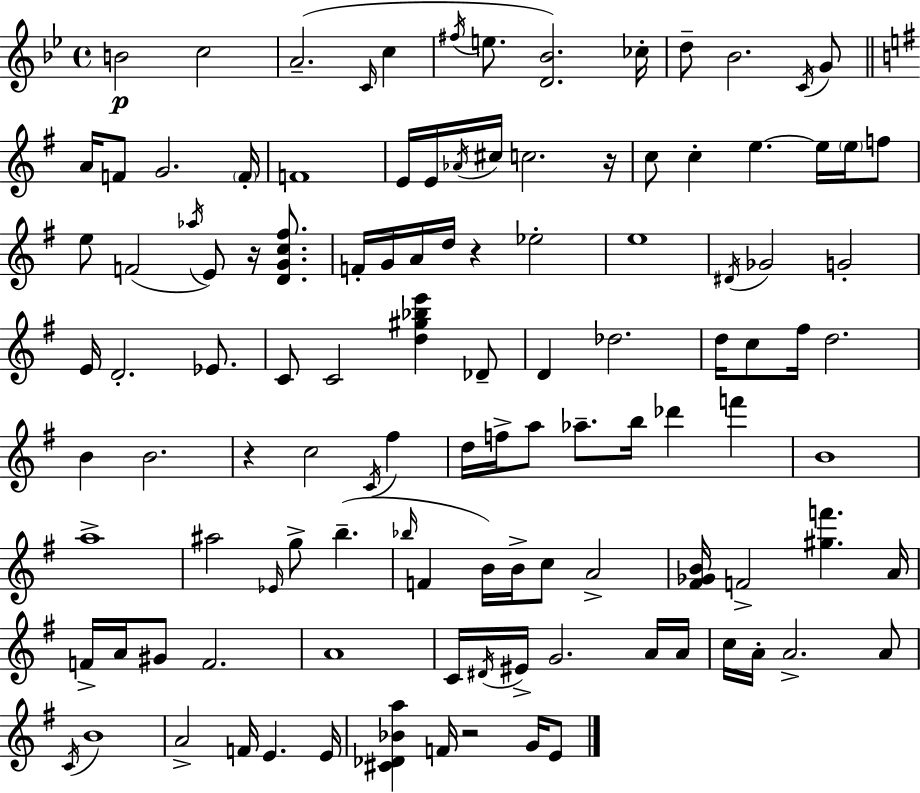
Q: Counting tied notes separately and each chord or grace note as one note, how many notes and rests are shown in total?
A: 114